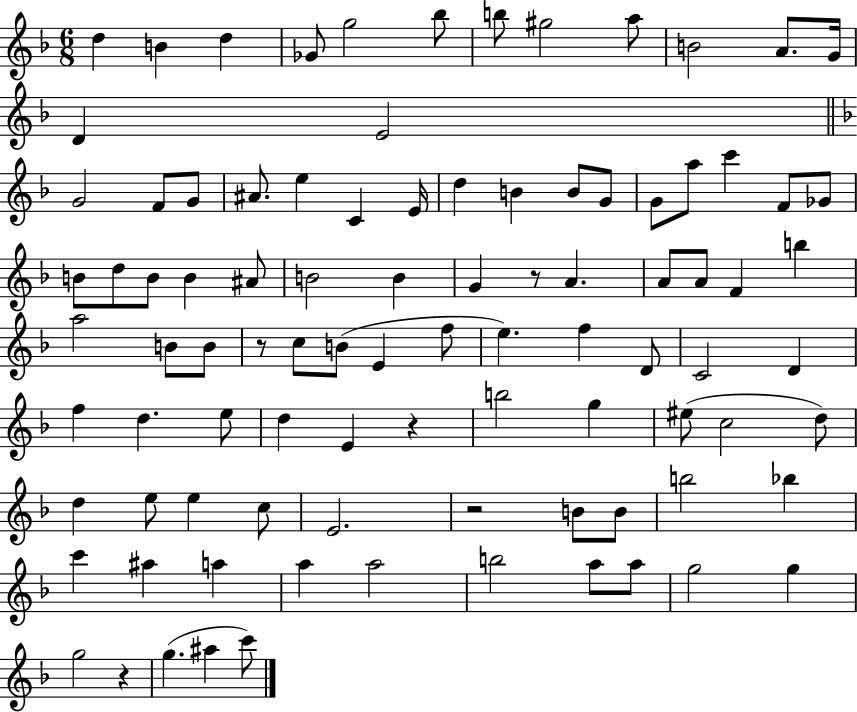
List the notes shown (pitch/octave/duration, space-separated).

D5/q B4/q D5/q Gb4/e G5/h Bb5/e B5/e G#5/h A5/e B4/h A4/e. G4/s D4/q E4/h G4/h F4/e G4/e A#4/e. E5/q C4/q E4/s D5/q B4/q B4/e G4/e G4/e A5/e C6/q F4/e Gb4/e B4/e D5/e B4/e B4/q A#4/e B4/h B4/q G4/q R/e A4/q. A4/e A4/e F4/q B5/q A5/h B4/e B4/e R/e C5/e B4/e E4/q F5/e E5/q. F5/q D4/e C4/h D4/q F5/q D5/q. E5/e D5/q E4/q R/q B5/h G5/q E#5/e C5/h D5/e D5/q E5/e E5/q C5/e E4/h. R/h B4/e B4/e B5/h Bb5/q C6/q A#5/q A5/q A5/q A5/h B5/h A5/e A5/e G5/h G5/q G5/h R/q G5/q. A#5/q C6/e